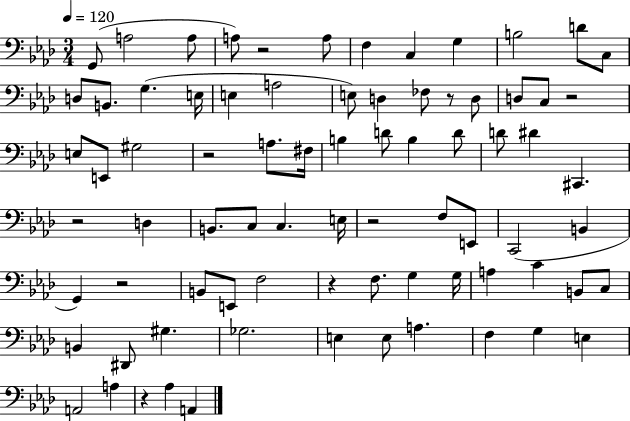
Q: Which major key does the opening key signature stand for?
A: Ab major